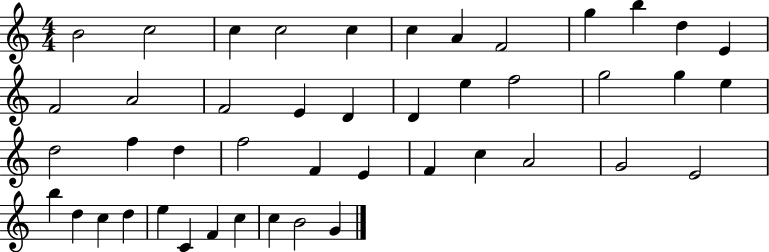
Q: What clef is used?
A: treble